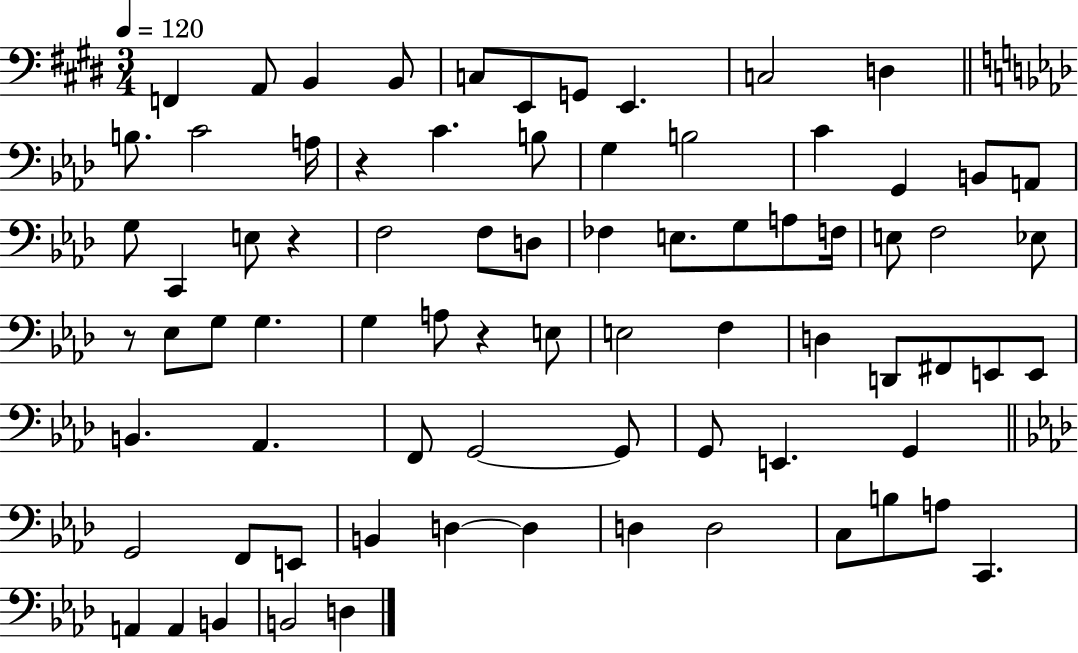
X:1
T:
M:3/4
L:1/8
Q:1/4=120
K:E clef=bass
=F,,2 A,, B,,2 B,, | =C, E,, =G,, E,,3 | =C,4 =D,2 ||
K:Ab clef=bass
=B,3/2 C4 =A,/2 | z2 C3 =B, | G,2 =B,4 | C2 G,,2 =B,, =A,, |
G, C,,2 =E, z2 | F,4 F, =D, | _F,2 =E,3/2 G, =A, =F,/2 | =E, F,4 _E, |
z E, G, G,3 | G,2 =A, z2 =E, | =E,4 F,2 | =D,2 =D,, ^F,, =E,, =E,, |
=B,,3 A,,3 | F,, G,,4- G,, | G,, =E,,3 G,,2 ||
K:Fm clef=bass
G,,4 F,, =E,, | =B,,2 =D,2- =D,2 | =D,2 =D,4 | C, =B, =A, C,,3 |
=A,,2 =A,,2 =B,,2 | =B,,4 =D,2 |]